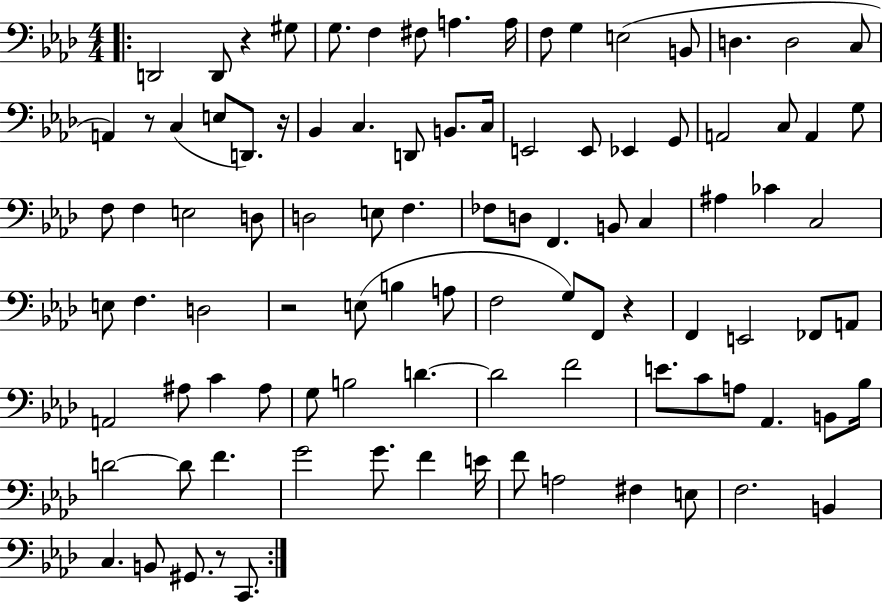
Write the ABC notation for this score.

X:1
T:
M:4/4
L:1/8
K:Ab clef=bass
|: =D,,4 =D,, z2 ^G, | G,3/2 F,2 ^F, =A,3 =A,/2 | F, G,2 (=E,4 =B,, | =D,3 =D,4 C, |
=A,,2) z (C,2 =E, =D,,3/2) z/2 | B,,2 C,3 =D,, =B,,3/2 C,/2 | =E,,4 =E,, _E,,2 G,, | =A,,4 C, =A,,2 G, |
F, F,2 =E,4 =D, | =D,4 =E, F,3 | _F, =D, =F,,3 =B,, C,2 | ^A,2 _C2 =C,4 |
=E, F,3 =D,4 | z4 (=E, =B,2 =A, | F,4 G,) F,, z2 | F,,2 =E,,4 _F,, =A,, |
=A,,4 ^A, C2 ^A, | G, =B,4 =D3- | =D4 F4 | =E3/2 C =A, _A,,3 =B,, _B,/2 |
=D4- =D F3 | G4 G3/2 F2 =E/2 | F =A,4 ^F,2 =E, | F,6 =B,,2 |
C,3 =B,, ^G,,3/2 z C,,3/2 :|